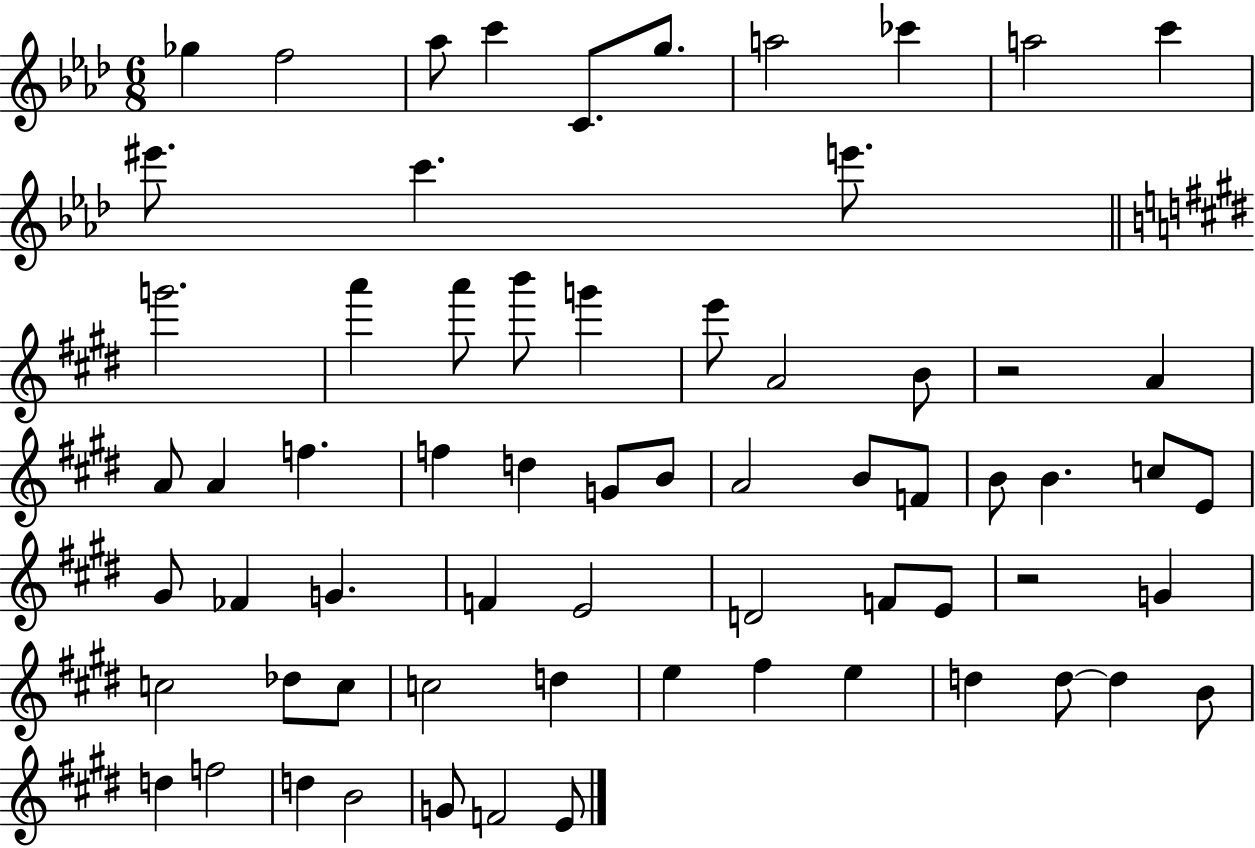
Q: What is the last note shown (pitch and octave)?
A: E4